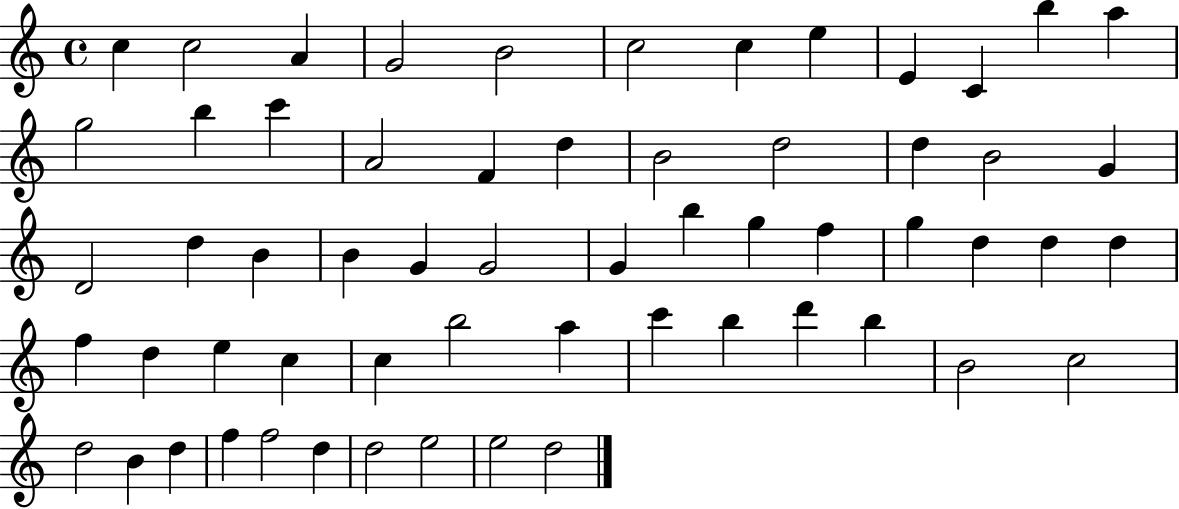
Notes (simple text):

C5/q C5/h A4/q G4/h B4/h C5/h C5/q E5/q E4/q C4/q B5/q A5/q G5/h B5/q C6/q A4/h F4/q D5/q B4/h D5/h D5/q B4/h G4/q D4/h D5/q B4/q B4/q G4/q G4/h G4/q B5/q G5/q F5/q G5/q D5/q D5/q D5/q F5/q D5/q E5/q C5/q C5/q B5/h A5/q C6/q B5/q D6/q B5/q B4/h C5/h D5/h B4/q D5/q F5/q F5/h D5/q D5/h E5/h E5/h D5/h